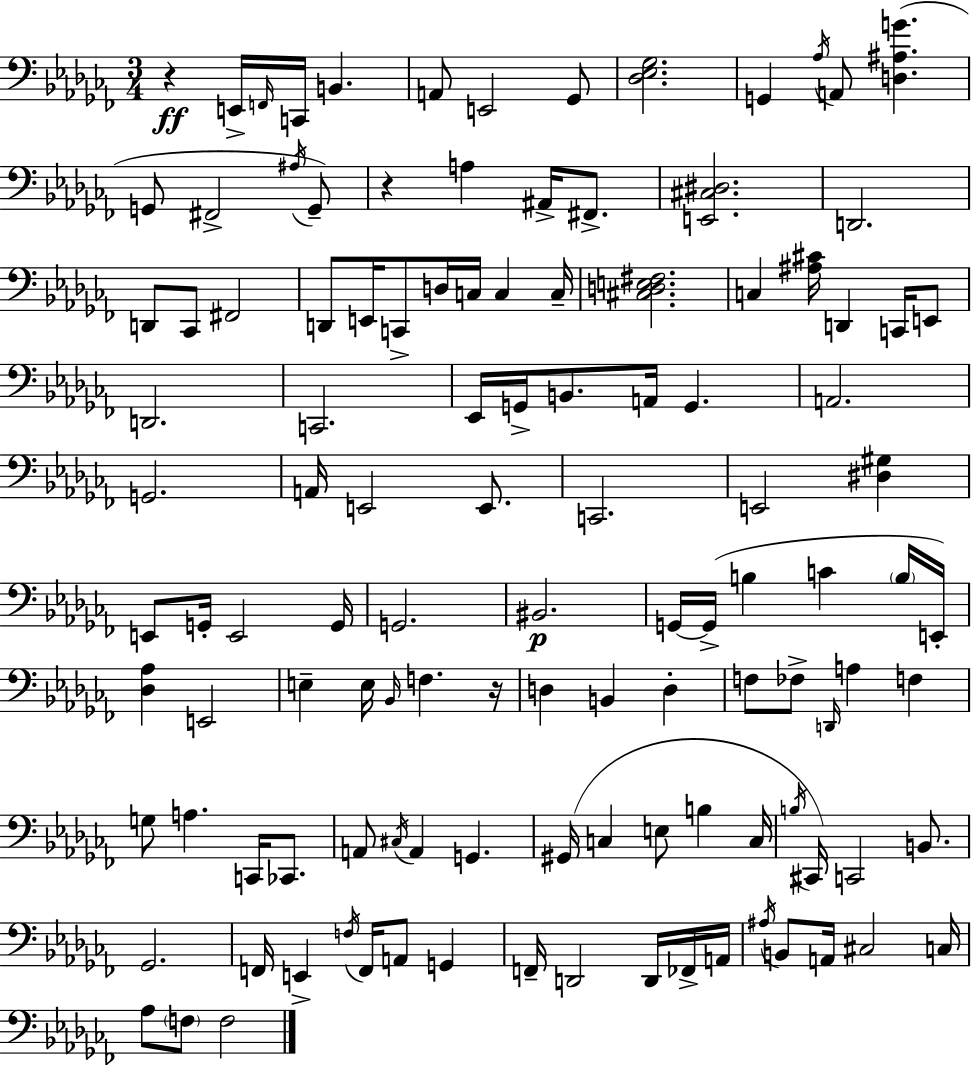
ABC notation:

X:1
T:
M:3/4
L:1/8
K:Abm clef=bass
!ff!z2 !accent!=E,,/2 {=F,,/2} =C,,/2 =B,,3 | =A,, =E,,4 G,, | [D,E,G,]6 | =G,,2 {/A,/2} =A,, ([=D,^A,=G]3 |
=G,, !accent!^F,,4 {/^A,/2} !tenuto!=G,,) | z2 =A,2 !accent!^A,,/2 !accent!^F,,3/2 | [=E,,^C,^D,]6 | =D,,6 |
=D,, C,, ^F,,4 | =D,, =E,,/2 !accent!=C,, =D,/2 =C,/2 =C,2 !tenuto!=C,/2 | [^C,=D,=E,^F,]6 | =C,2 [^A,^C]/2 =D,,2 =C,,/2 =E,, |
=D,,6 | =C,,6 | E,,/2 !accent!=G,,/2 =B,,3/2 =A,,/2 =G,,3 | =A,,6 |
=G,,6 | =A,,/2 =E,,4 =E,,3/2 | =C,,6 | =E,,4 [^D,^G,]2 |
=E,, .=G,,/2 =E,,4 =G,,/2 | =G,,6 | !p!^B,,6 | =G,,/2- (!accent!=G,,/2 =B,2 =C2 =B,/2 .=E,,/2) |
[D,A,]2 =E,,4 | !tenuto!=E,2 =E,/2 {B,,/2} =F,3 z/2 | =D,2 =B,,2 .=D,2 | =F, !accent!_F, {=D,,/2} =A,2 =F,2 |
=G, =A,3 =C,,/2 _C,,3/2 | =A,, {/^C,/2} =A,,2 =G,,3 | (^G,,/2 =C,2 =E, =B,2 =C,/2 | {/=B,/2} ^C,,/2) =C,,4 =B,,3/2 |
G,,6 | =F,,/2 !accent!=E,,2 {/=F,/2} =F,,/2 =A,, =G,,2 | !tenuto!=F,,/2 =D,,4 =D,,/2 !accent!_F,,/2 =A,,/2 | {/^A,/2} =B,, =A,,/2 ^C,4 =C,/2 |
A, =F, =F,4 |]